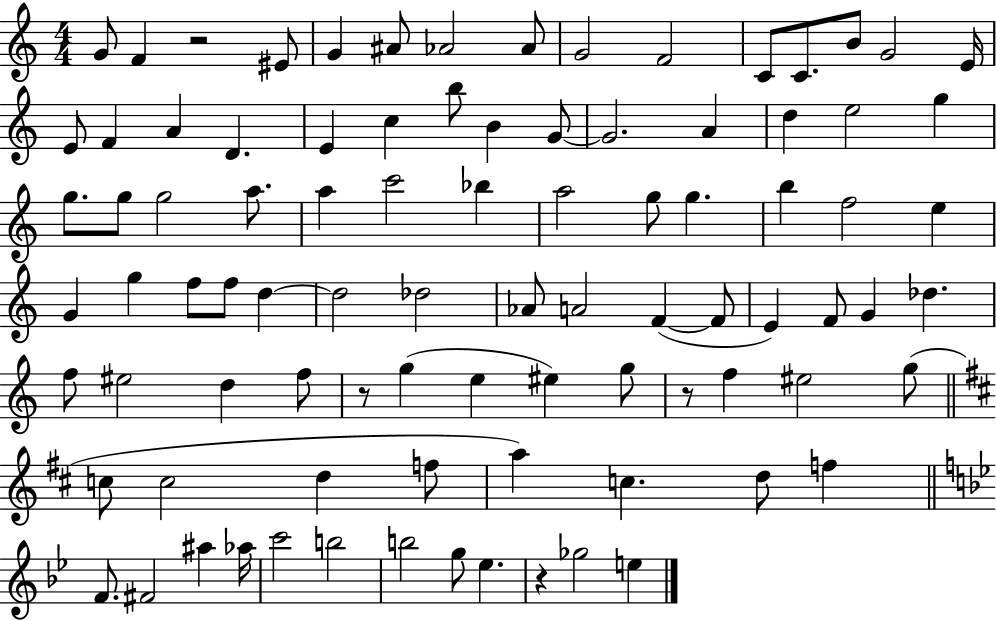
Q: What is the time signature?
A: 4/4